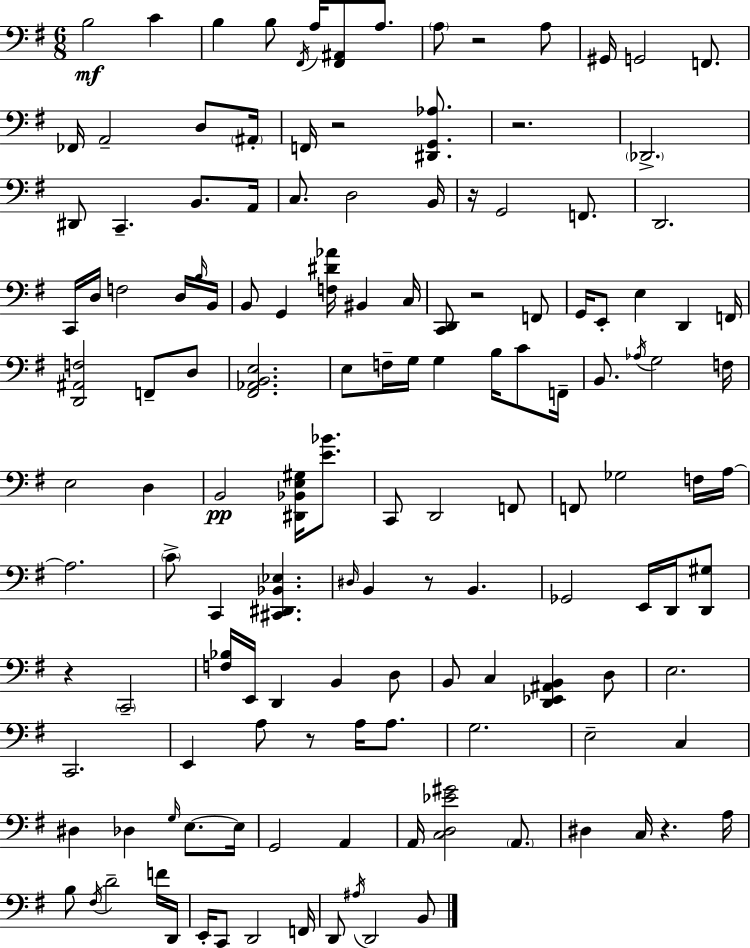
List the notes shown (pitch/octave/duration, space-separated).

B3/h C4/q B3/q B3/e {F#2/s} A3/s [F#2,A#2]/e A3/e. A3/e R/h A3/e G#2/s G2/h F2/e. Fb2/s A2/h D3/e A#2/s F2/s R/h [D#2,G2,Ab3]/e. R/h. Db2/h. D#2/e C2/q. B2/e. A2/s C3/e. D3/h B2/s R/s G2/h F2/e. D2/h. C2/s D3/s F3/h D3/s {B3/s} B2/s B2/e G2/q [F3,D#4,Ab4]/s B#2/q C3/s [C2,D2]/e R/h F2/e G2/s E2/e E3/q D2/q F2/s [D2,A#2,F3]/h F2/e D3/e [F#2,Ab2,B2,E3]/h. E3/e F3/s G3/s G3/q B3/s C4/e F2/s B2/e. {Ab3/s} G3/h F3/s E3/h D3/q B2/h [D#2,Bb2,E3,G#3]/s [E4,Bb4]/e. C2/e D2/h F2/e F2/e Gb3/h F3/s A3/s A3/h. C4/e C2/q [C#2,D#2,Bb2,Eb3]/q. {D#3/s} B2/q R/e B2/q. Gb2/h E2/s D2/s [D2,G#3]/e R/q C2/h [F3,Bb3]/s E2/s D2/q B2/q D3/e B2/e C3/q [D2,Eb2,A#2,B2]/q D3/e E3/h. C2/h. E2/q A3/e R/e A3/s A3/e. G3/h. E3/h C3/q D#3/q Db3/q {G3/s} E3/e. E3/s G2/h A2/q A2/s [C3,D3,Eb4,G#4]/h A2/e. D#3/q C3/s R/q. A3/s B3/e {F#3/s} D4/h F4/s D2/s E2/s C2/e D2/h F2/s D2/e {A#3/s} D2/h B2/e